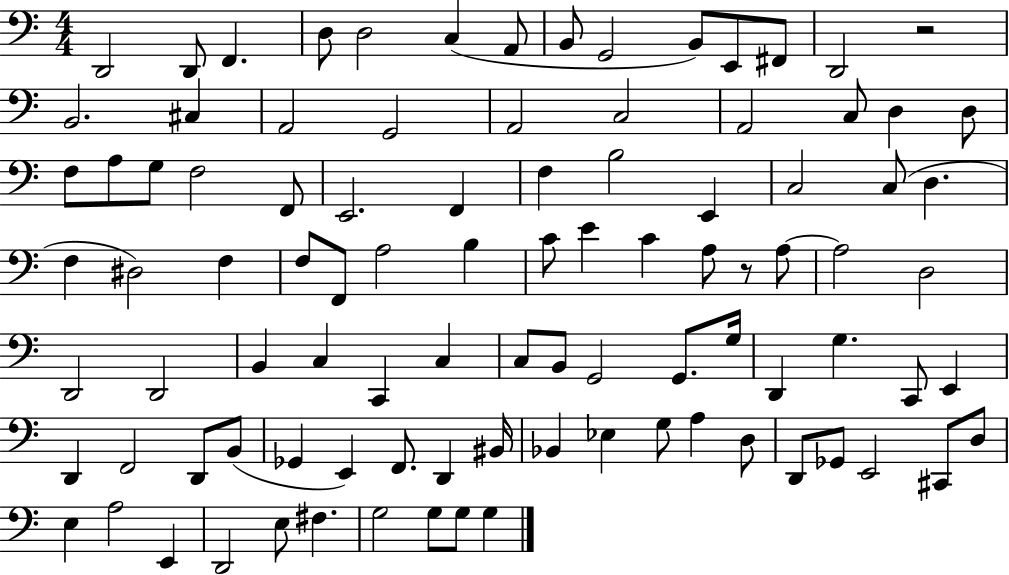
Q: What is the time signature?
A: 4/4